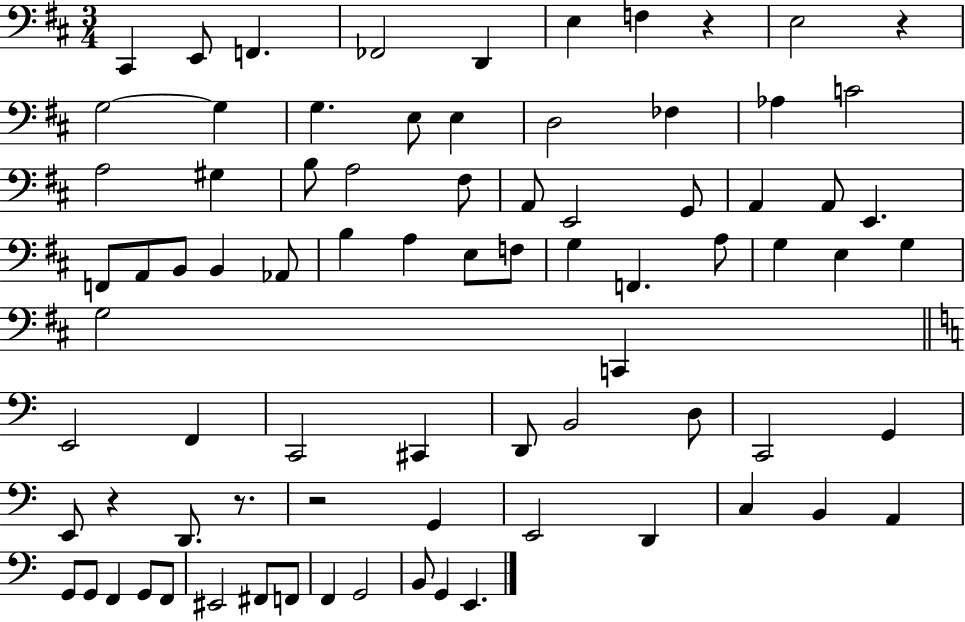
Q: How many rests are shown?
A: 5